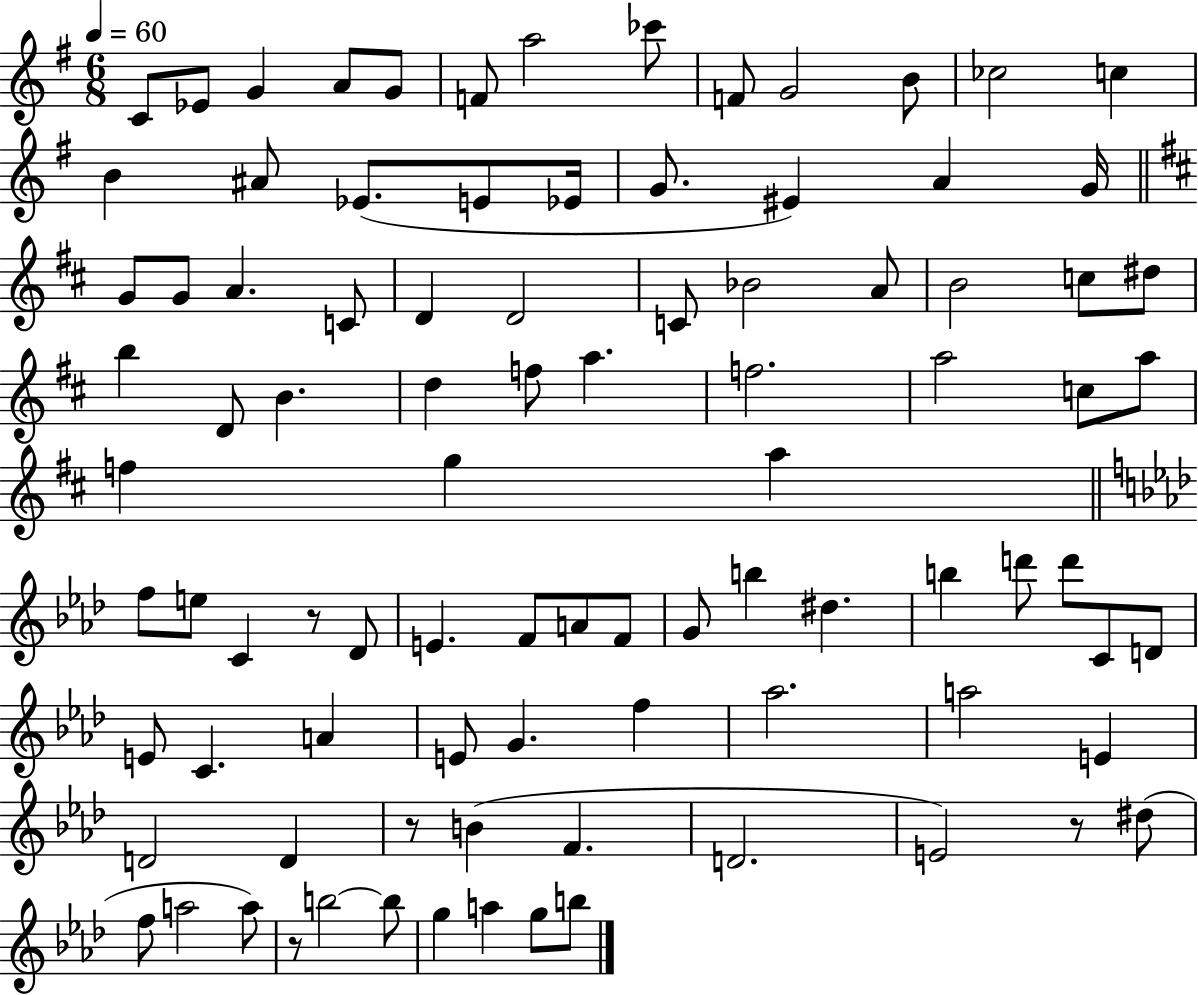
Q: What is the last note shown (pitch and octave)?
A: B5